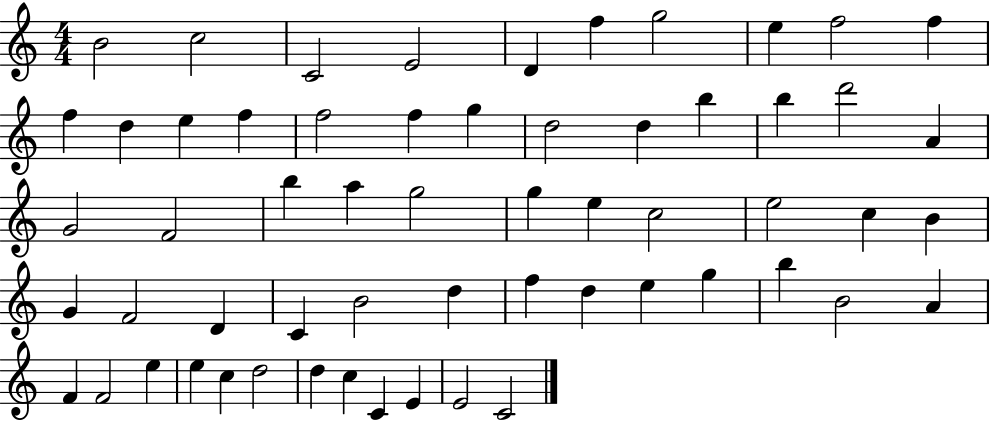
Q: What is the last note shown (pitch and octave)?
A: C4